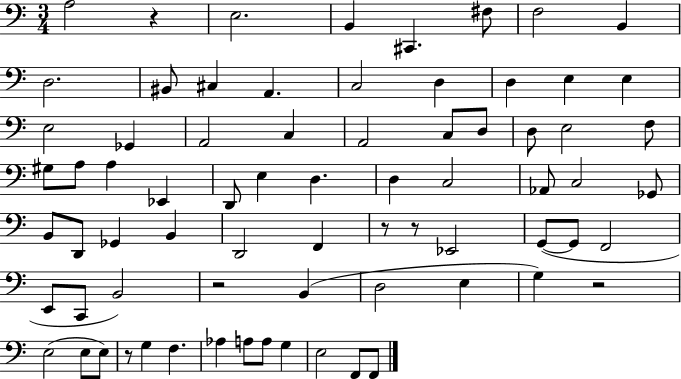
A3/h R/q E3/h. B2/q C#2/q. F#3/e F3/h B2/q D3/h. B#2/e C#3/q A2/q. C3/h D3/q D3/q E3/q E3/q E3/h Gb2/q A2/h C3/q A2/h C3/e D3/e D3/e E3/h F3/e G#3/e A3/e A3/q Eb2/q D2/e E3/q D3/q. D3/q C3/h Ab2/e C3/h Gb2/e B2/e D2/e Gb2/q B2/q D2/h F2/q R/e R/e Eb2/h G2/e G2/e F2/h E2/e C2/e B2/h R/h B2/q D3/h E3/q G3/q R/h E3/h E3/e E3/e R/e G3/q F3/q. Ab3/q A3/e A3/e G3/q E3/h F2/e F2/e